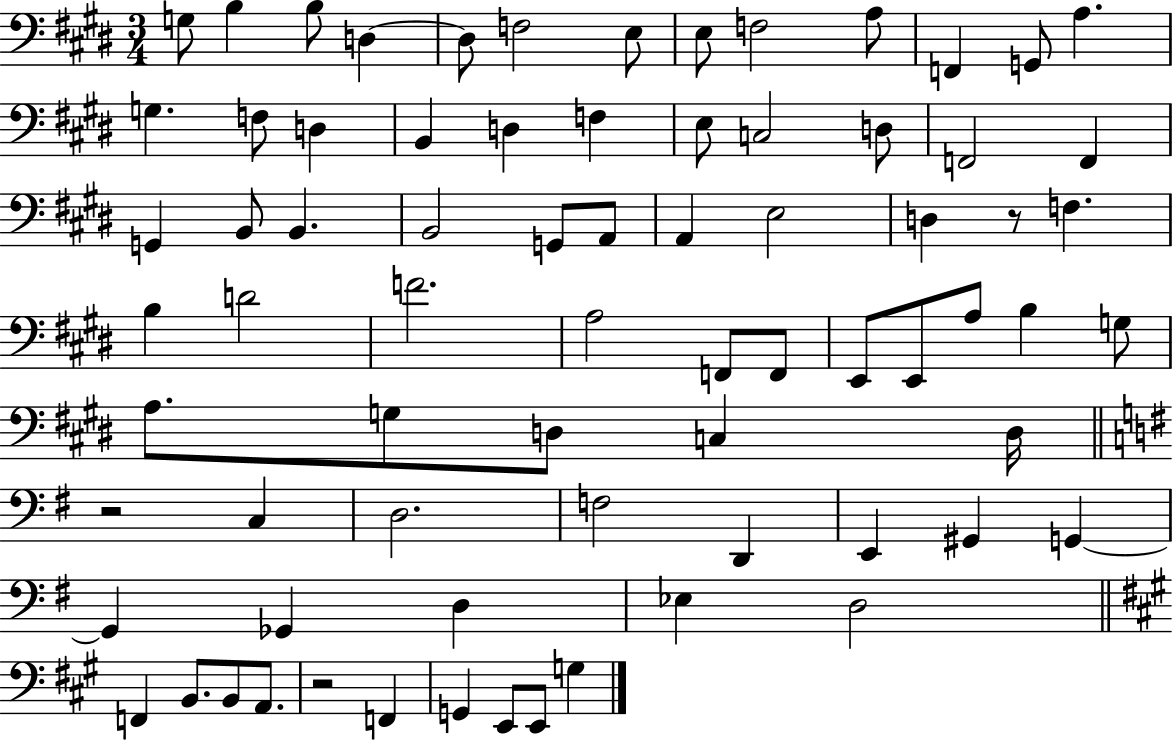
{
  \clef bass
  \numericTimeSignature
  \time 3/4
  \key e \major
  g8 b4 b8 d4~ | d8 f2 e8 | e8 f2 a8 | f,4 g,8 a4. | \break g4. f8 d4 | b,4 d4 f4 | e8 c2 d8 | f,2 f,4 | \break g,4 b,8 b,4. | b,2 g,8 a,8 | a,4 e2 | d4 r8 f4. | \break b4 d'2 | f'2. | a2 f,8 f,8 | e,8 e,8 a8 b4 g8 | \break a8. g8 d8 c4 d16 | \bar "||" \break \key e \minor r2 c4 | d2. | f2 d,4 | e,4 gis,4 g,4~ | \break g,4 ges,4 d4 | ees4 d2 | \bar "||" \break \key a \major f,4 b,8. b,8 a,8. | r2 f,4 | g,4 e,8 e,8 g4 | \bar "|."
}